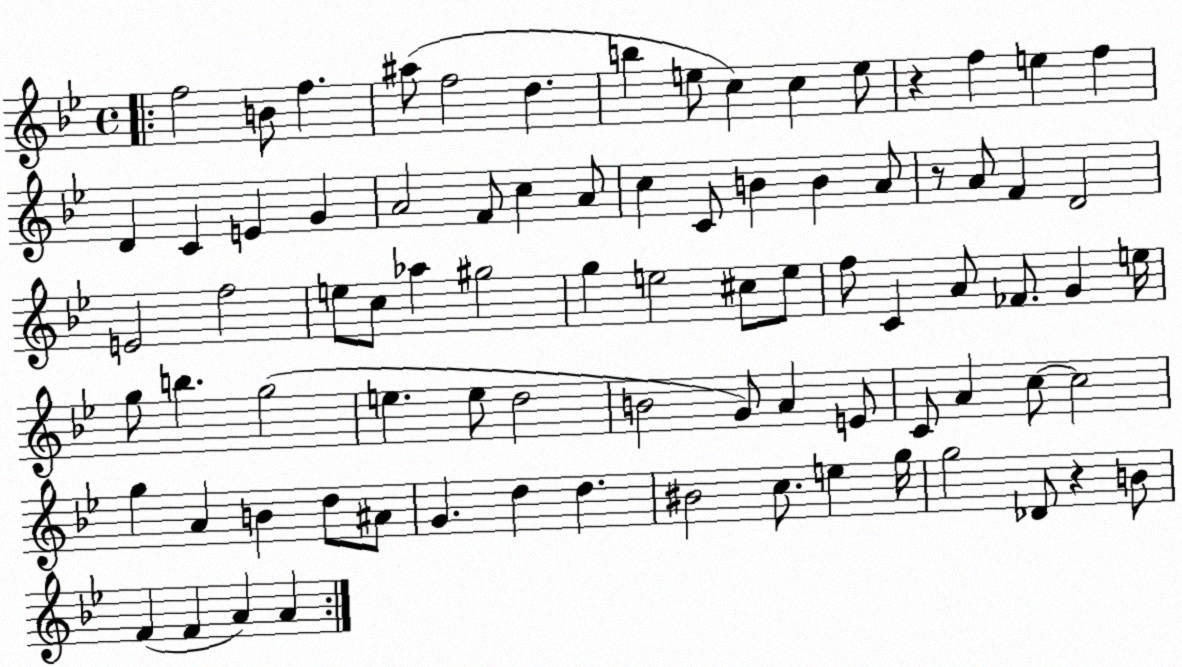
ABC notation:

X:1
T:
M:C
L:1/8
K:Bb
|: f4 =B f3 | (^a f4 d3 | =b2 =e c2) c2 =e | z2 f2 =e2 f2 |
D2 C2 =E2 G2 | A4 F c2 A | c2 C =B2 =B2 A | z A F2 D4 |
=E4 f4 | =e c _a2 ^g4 | g2 =e4 ^c =e | f C2 A _F3/2 G2 =e/2 |
g =b3 (g4 | =e3 =e d4 | =B4 G) A2 =E | C A2 c- c4 |
g2 A2 =B2 d ^A | G3 d2 d3 | ^B4 c3/2 =e2 g/2 | g4 _D z2 =B |
(F2 F2 A2) A2 :|